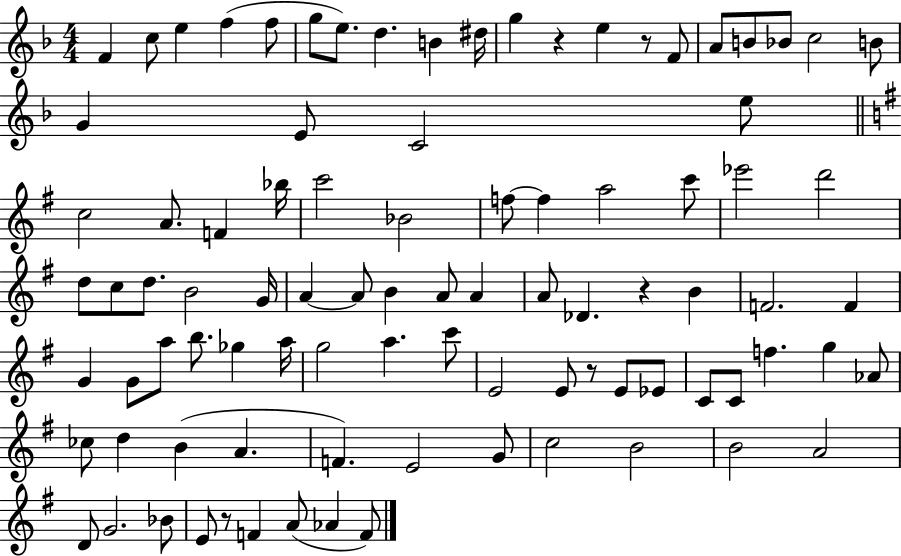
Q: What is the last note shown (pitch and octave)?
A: F4